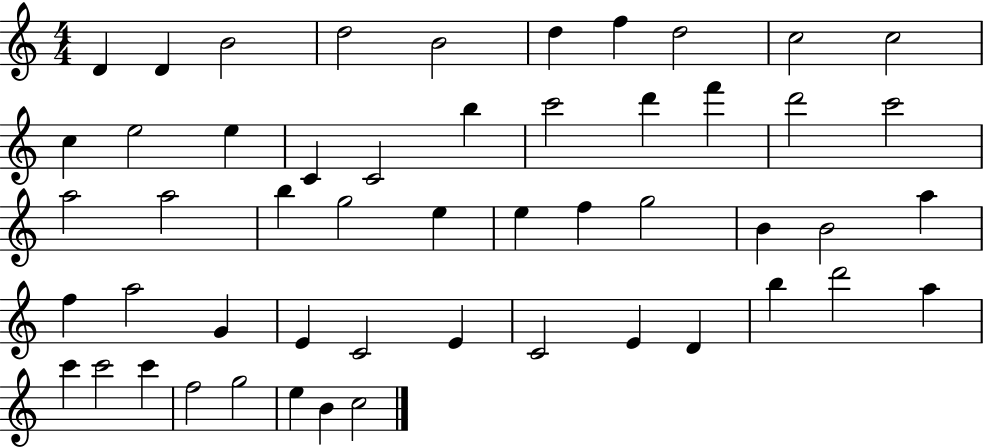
D4/q D4/q B4/h D5/h B4/h D5/q F5/q D5/h C5/h C5/h C5/q E5/h E5/q C4/q C4/h B5/q C6/h D6/q F6/q D6/h C6/h A5/h A5/h B5/q G5/h E5/q E5/q F5/q G5/h B4/q B4/h A5/q F5/q A5/h G4/q E4/q C4/h E4/q C4/h E4/q D4/q B5/q D6/h A5/q C6/q C6/h C6/q F5/h G5/h E5/q B4/q C5/h